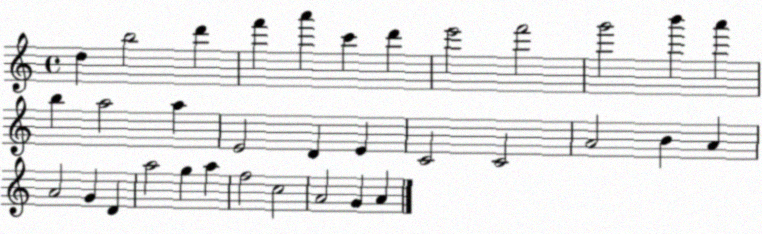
X:1
T:
M:C
L:1/8
K:C
d2 b4 d'2 | f'2 a'2 c'2 d'2 | e'4 f'4 | g'4 b'2 a'2 |
b2 a4 a2 | E4 D2 E2 | C4 C4 | A4 B2 A2 |
A4 G2 D2 | a4 g2 a2 | f4 c4 | A4 G2 A2 |]